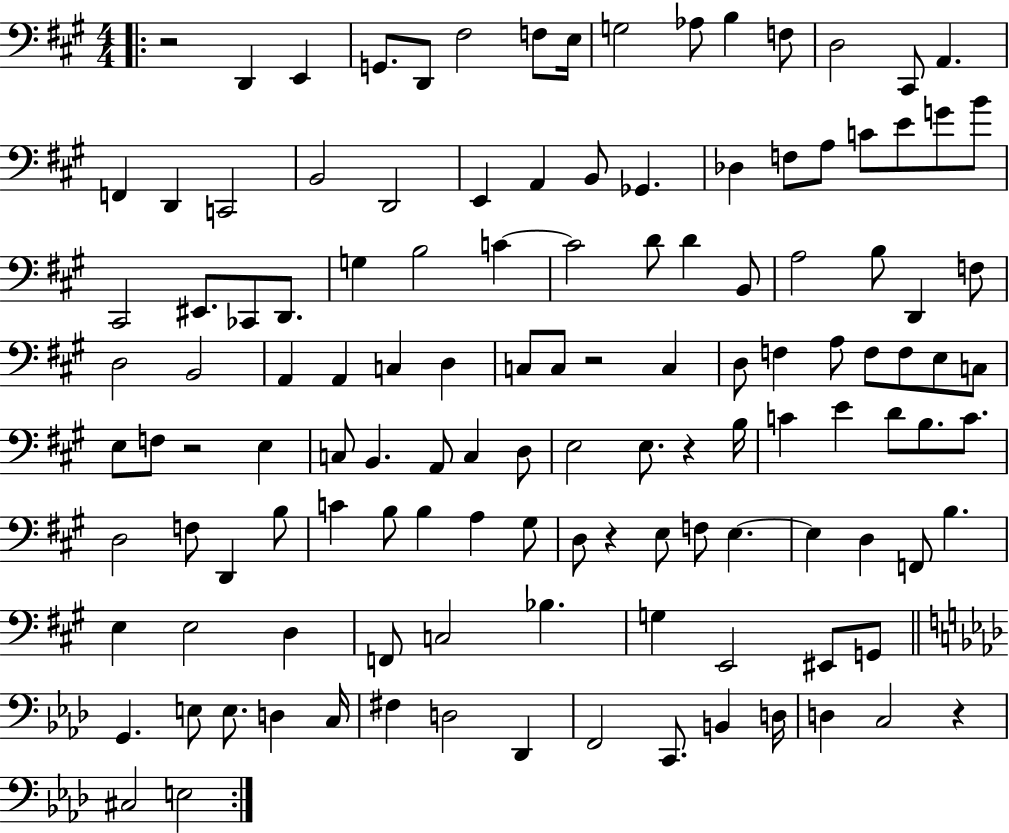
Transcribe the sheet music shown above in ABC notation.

X:1
T:
M:4/4
L:1/8
K:A clef=bass
|: z4 D,,2 E,,2 | =G,,3/2 D,, F,4 =F, E,/2 | =G,4 _A, B,2 =F, | D,4 C,, A,,3 |
=F,,2 D,,2 =C,,4 | B,,4 D,,4 | E,,2 A,,2 B,, _G,,3 | _D,2 =F, A, =C E =G B |
C,,4 ^E,,3/2 _C,, D,,3/2 | =G,2 B,4 =C2- | =C4 D D2 B,, | A,4 B, D,,2 =F, |
D,4 B,,4 | A,,2 A,,2 =C,2 D,2 | =C, =C, z4 =C,2 | D, =F,2 A, =F, =F, E, =C, |
E, =F, z4 E,2 | =C, B,,3 A,, =C,2 D, | E,4 E,3/2 z2 B,/2 | =C2 E2 D B,3/2 =C3/2 |
D,4 =F, D,,2 B, | =C2 B, B,2 A,2 G, | D, z2 E, =F, E,3- | E,2 D,2 =F,, B,3 |
E,2 E,4 D,2 | =F,, =C,4 _B,3 | =G,2 E,,4 ^E,, =G,, ||
K:Fm clef=bass
G,,3 =E, =E,3/2 =D,2 C,/2 | ^F,2 =D,4 _D,,2 | F,,4 C,,3/2 =B,,2 =D,/2 | =D,2 C,4 z2 |
^C,4 =E,4 :|